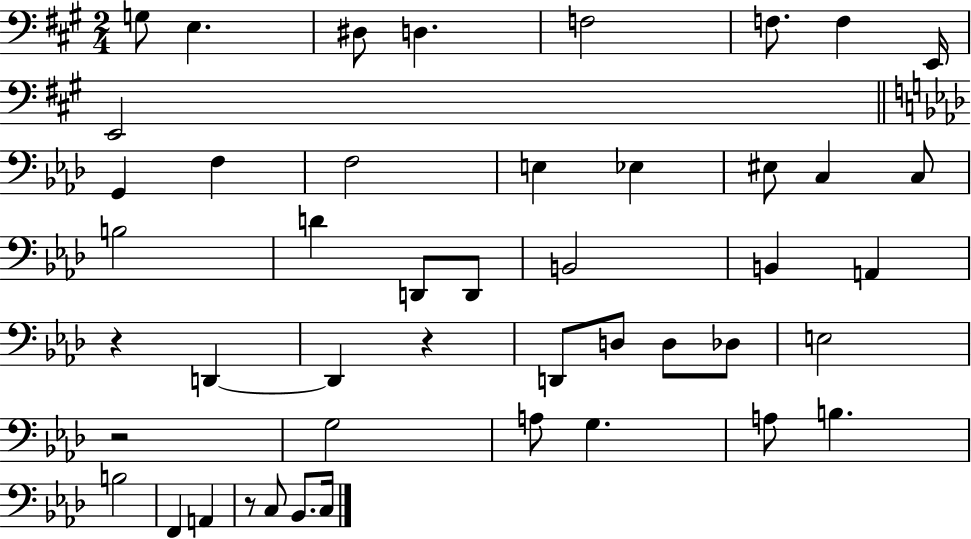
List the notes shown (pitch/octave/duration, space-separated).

G3/e E3/q. D#3/e D3/q. F3/h F3/e. F3/q E2/s E2/h G2/q F3/q F3/h E3/q Eb3/q E#3/e C3/q C3/e B3/h D4/q D2/e D2/e B2/h B2/q A2/q R/q D2/q D2/q R/q D2/e D3/e D3/e Db3/e E3/h R/h G3/h A3/e G3/q. A3/e B3/q. B3/h F2/q A2/q R/e C3/e Bb2/e. C3/s